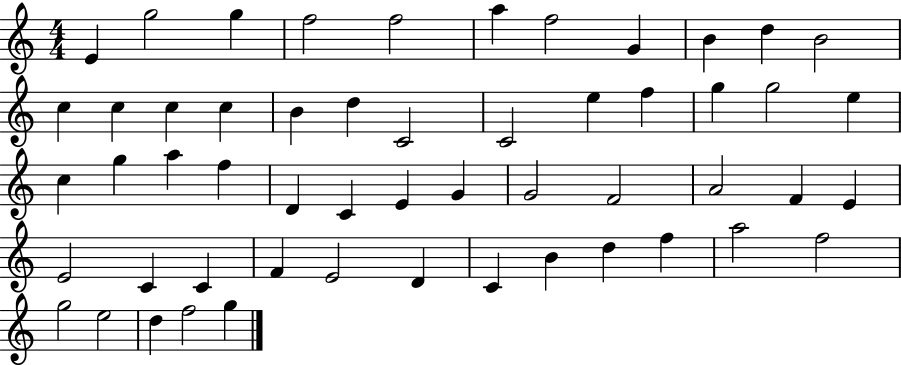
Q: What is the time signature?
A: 4/4